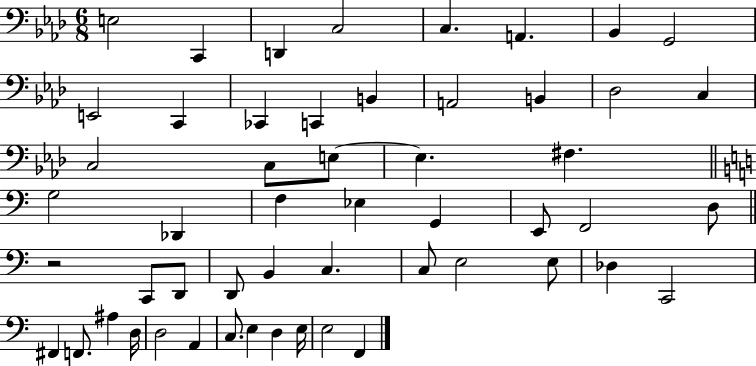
{
  \clef bass
  \numericTimeSignature
  \time 6/8
  \key aes \major
  e2 c,4 | d,4 c2 | c4. a,4. | bes,4 g,2 | \break e,2 c,4 | ces,4 c,4 b,4 | a,2 b,4 | des2 c4 | \break c2 c8 e8~ | e4. fis4. | \bar "||" \break \key c \major g2 des,4 | f4 ees4 g,4 | e,8 f,2 d8 | \bar "||" \break \key c \major r2 c,8 d,8 | d,8 b,4 c4. | c8 e2 e8 | des4 c,2 | \break fis,4 f,8. ais4 d16 | d2 a,4 | c8. e4 d4 e16 | e2 f,4 | \break \bar "|."
}